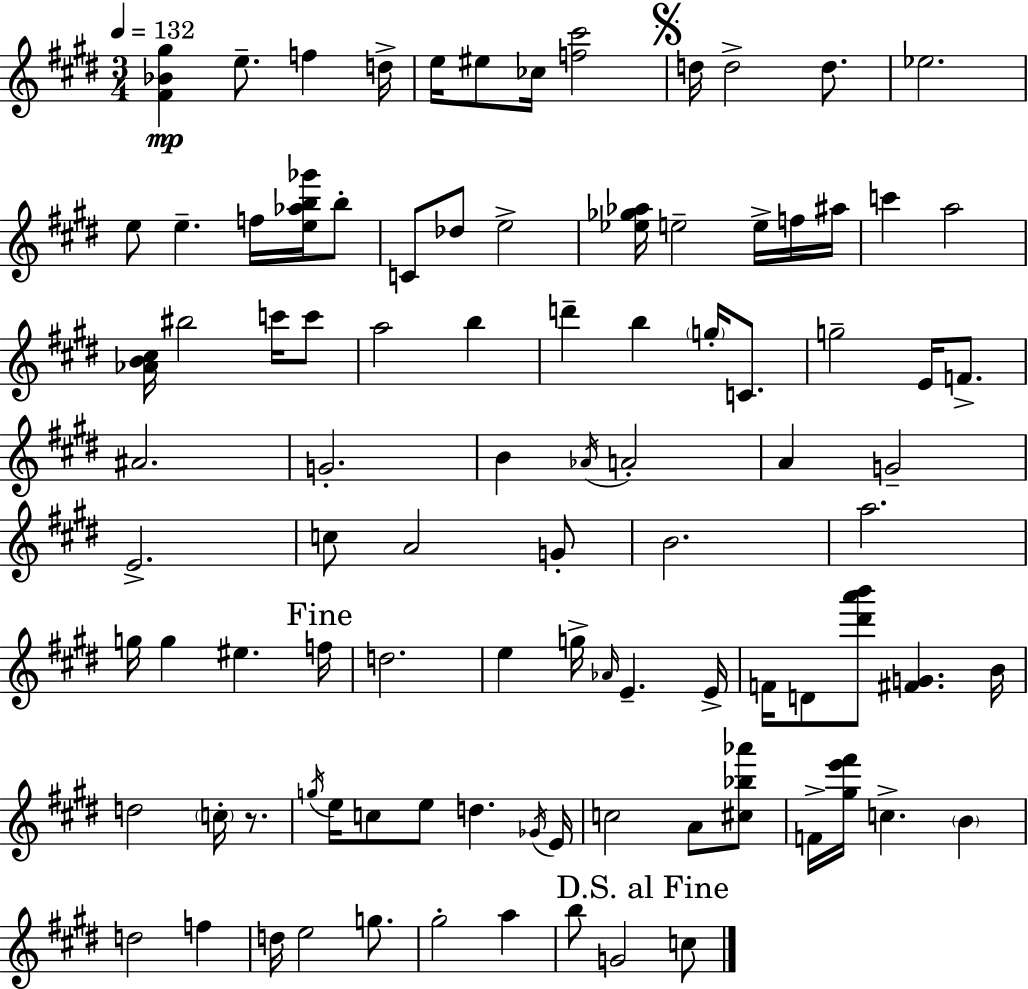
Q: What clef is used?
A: treble